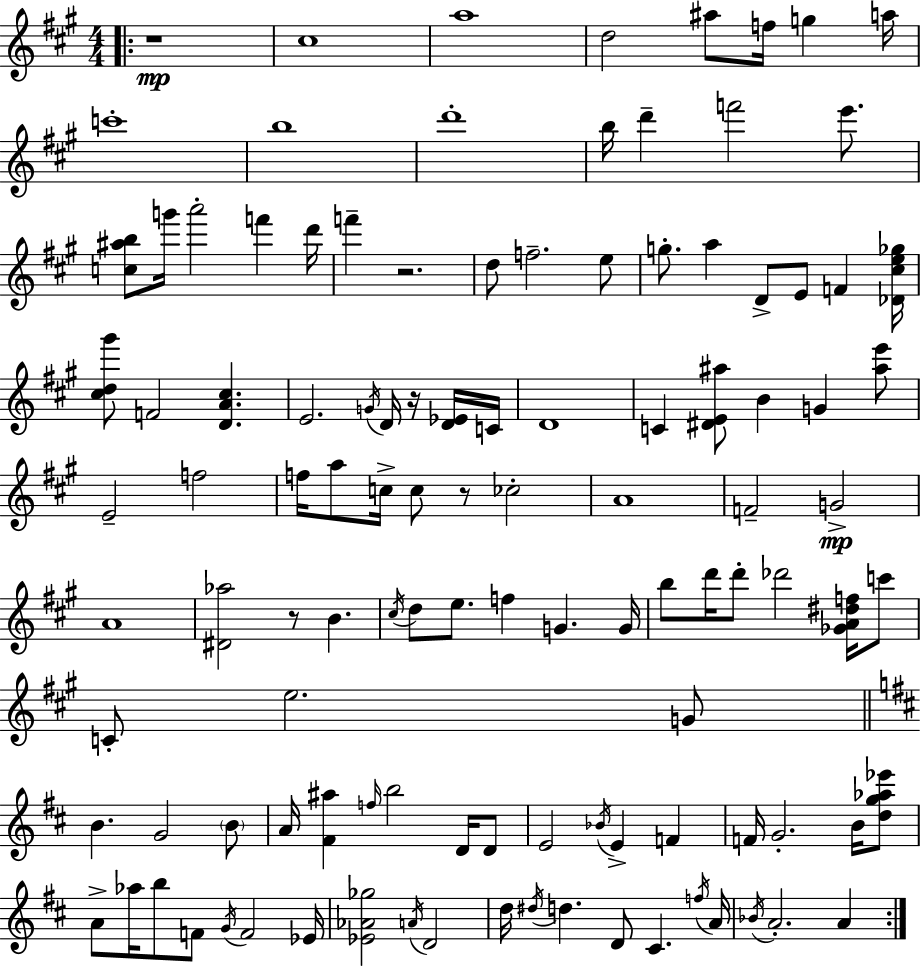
X:1
T:
M:4/4
L:1/8
K:A
|: !mp!z8 | c8 | a8 | d4 ^a =f/2 =g2 =a/2 |
.=c'8 | b8 | .d'8 | b/2 !tenuto!d'2 =f'4 e'3/2 |
[=c^ab] =g'/2 .=a'4 =f'2 d'/2 | !tenuto!=f'2 z6 | d !tenuto!=f6 e | .=g3/2 a2 !accent!D E =F2 [_Dce_g]/2 |
[cdg'] =F4 [DAc]3 | E6 {/=G/2} D/2 z/2 [D_E]/2 =C/2 | D8 | =C2 [^DE^a] B2 =G2 [^ae'] |
!tenuto!E4 =f4 | =f/2 a !accent!=c/2 =c z ._c4 | A8 | !tenuto!=F4 !mp!!accent!=G4 |
A8 | [^D_a]4 z B3 | {/c/2} d e3/2 =f2 =G3 =G/2 | b d'/2 .d' _d'4 [_GA^d=f]/2 =c' |
.=C e6 =G ||
K:D
B3 G4 B | A/2 [F^a]2 {=f/2} b4 D/2 D | E4 {/_B/2} !accent!E2 =F2 | =F/2 .G6 B/2 [dg_a_e'] |
!accent!A _a/2 b =F {/G/2} =F4 _E/2 | [_E_A_g]4 {/=A/2} D4 | d/2 {/^d/2} =d3 =D C3 {/=f/2} A/2 | {/_B/2} .A6 A2 :|